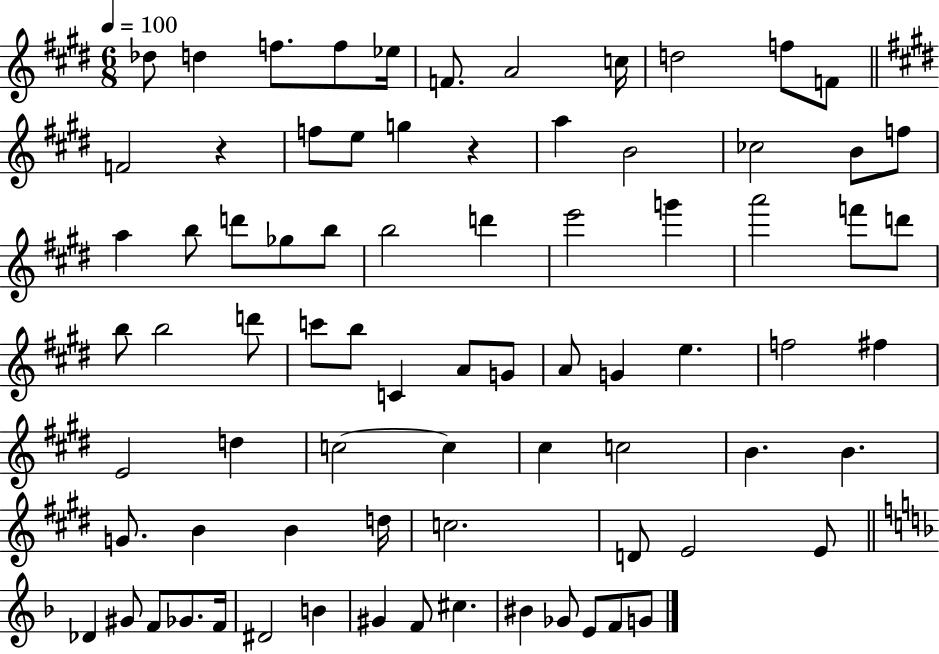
Db5/e D5/q F5/e. F5/e Eb5/s F4/e. A4/h C5/s D5/h F5/e F4/e F4/h R/q F5/e E5/e G5/q R/q A5/q B4/h Cb5/h B4/e F5/e A5/q B5/e D6/e Gb5/e B5/e B5/h D6/q E6/h G6/q A6/h F6/e D6/e B5/e B5/h D6/e C6/e B5/e C4/q A4/e G4/e A4/e G4/q E5/q. F5/h F#5/q E4/h D5/q C5/h C5/q C#5/q C5/h B4/q. B4/q. G4/e. B4/q B4/q D5/s C5/h. D4/e E4/h E4/e Db4/q G#4/e F4/e Gb4/e. F4/s D#4/h B4/q G#4/q F4/e C#5/q. B#4/q Gb4/e E4/e F4/e G4/e